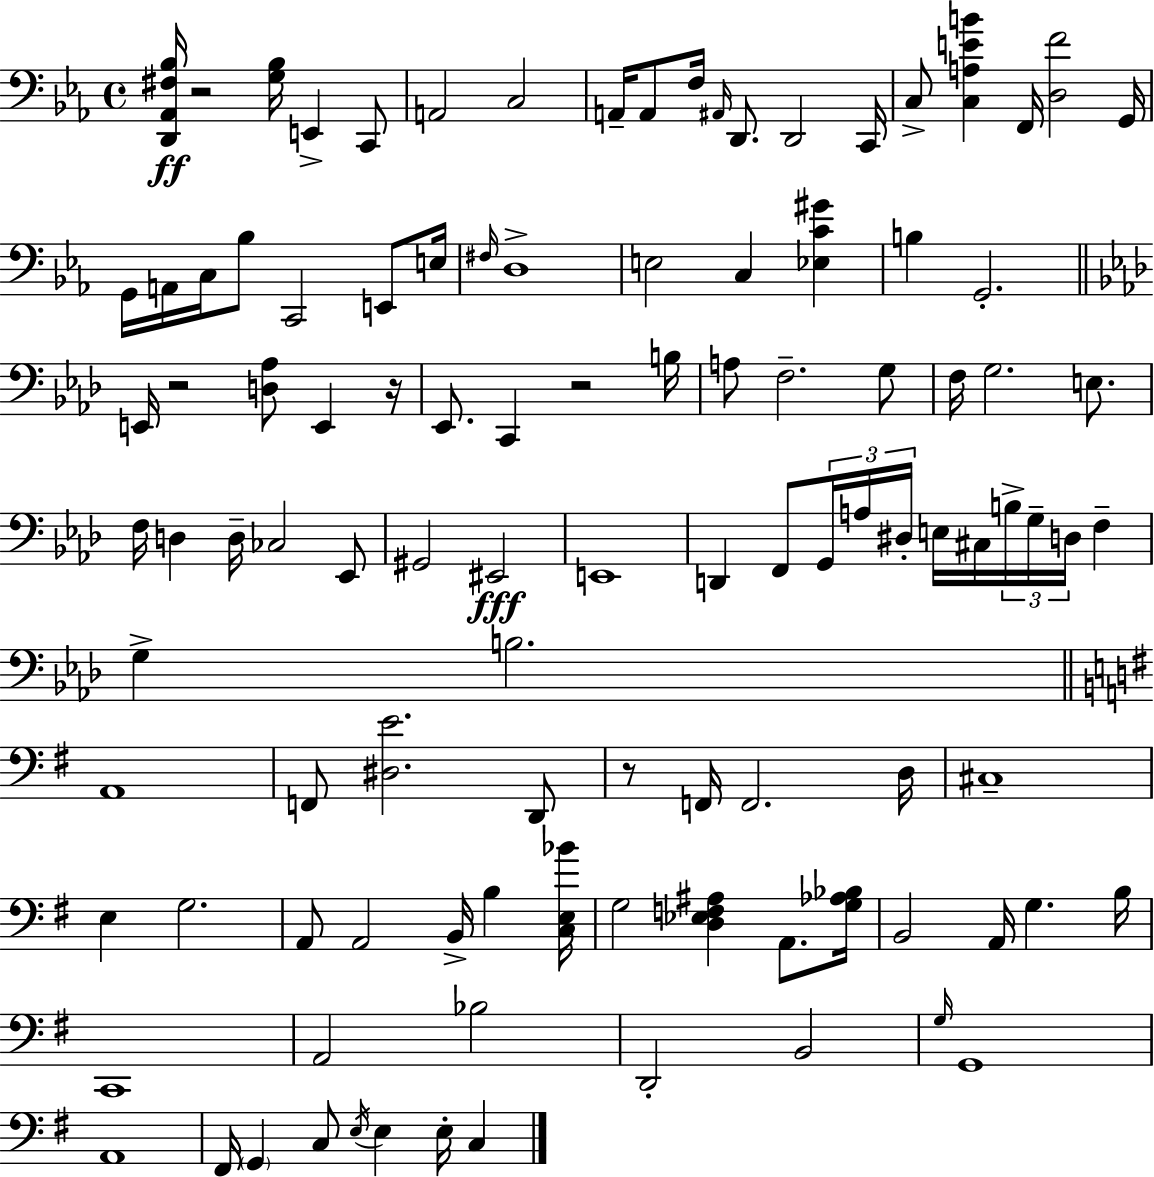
[D2,Ab2,F#3,Bb3]/s R/h [G3,Bb3]/s E2/q C2/e A2/h C3/h A2/s A2/e F3/s {A#2/s} D2/e. D2/h C2/s C3/e [C3,A3,E4,B4]/q F2/s [D3,F4]/h G2/s G2/s A2/s C3/s Bb3/e C2/h E2/e E3/s {F#3/s} D3/w E3/h C3/q [Eb3,C4,G#4]/q B3/q G2/h. E2/s R/h [D3,Ab3]/e E2/q R/s Eb2/e. C2/q R/h B3/s A3/e F3/h. G3/e F3/s G3/h. E3/e. F3/s D3/q D3/s Cb3/h Eb2/e G#2/h E#2/h E2/w D2/q F2/e 3(G2/s A3/s D#3/s) E3/s C#3/s 3(B3/s G3/s D3/s) F3/q G3/q B3/h. A2/w F2/e [D#3,E4]/h. D2/e R/e F2/s F2/h. D3/s C#3/w E3/q G3/h. A2/e A2/h B2/s B3/q [C3,E3,Bb4]/s G3/h [D3,Eb3,F3,A#3]/q A2/e. [G3,Ab3,Bb3]/s B2/h A2/s G3/q. B3/s C2/w A2/h Bb3/h D2/h B2/h {G3/s} G2/w A2/w F#2/s G2/q C3/e {E3/s} E3/q E3/s C3/q